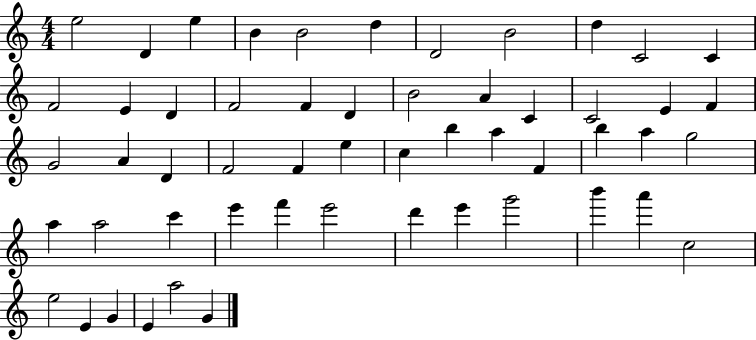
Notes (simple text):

E5/h D4/q E5/q B4/q B4/h D5/q D4/h B4/h D5/q C4/h C4/q F4/h E4/q D4/q F4/h F4/q D4/q B4/h A4/q C4/q C4/h E4/q F4/q G4/h A4/q D4/q F4/h F4/q E5/q C5/q B5/q A5/q F4/q B5/q A5/q G5/h A5/q A5/h C6/q E6/q F6/q E6/h D6/q E6/q G6/h B6/q A6/q C5/h E5/h E4/q G4/q E4/q A5/h G4/q